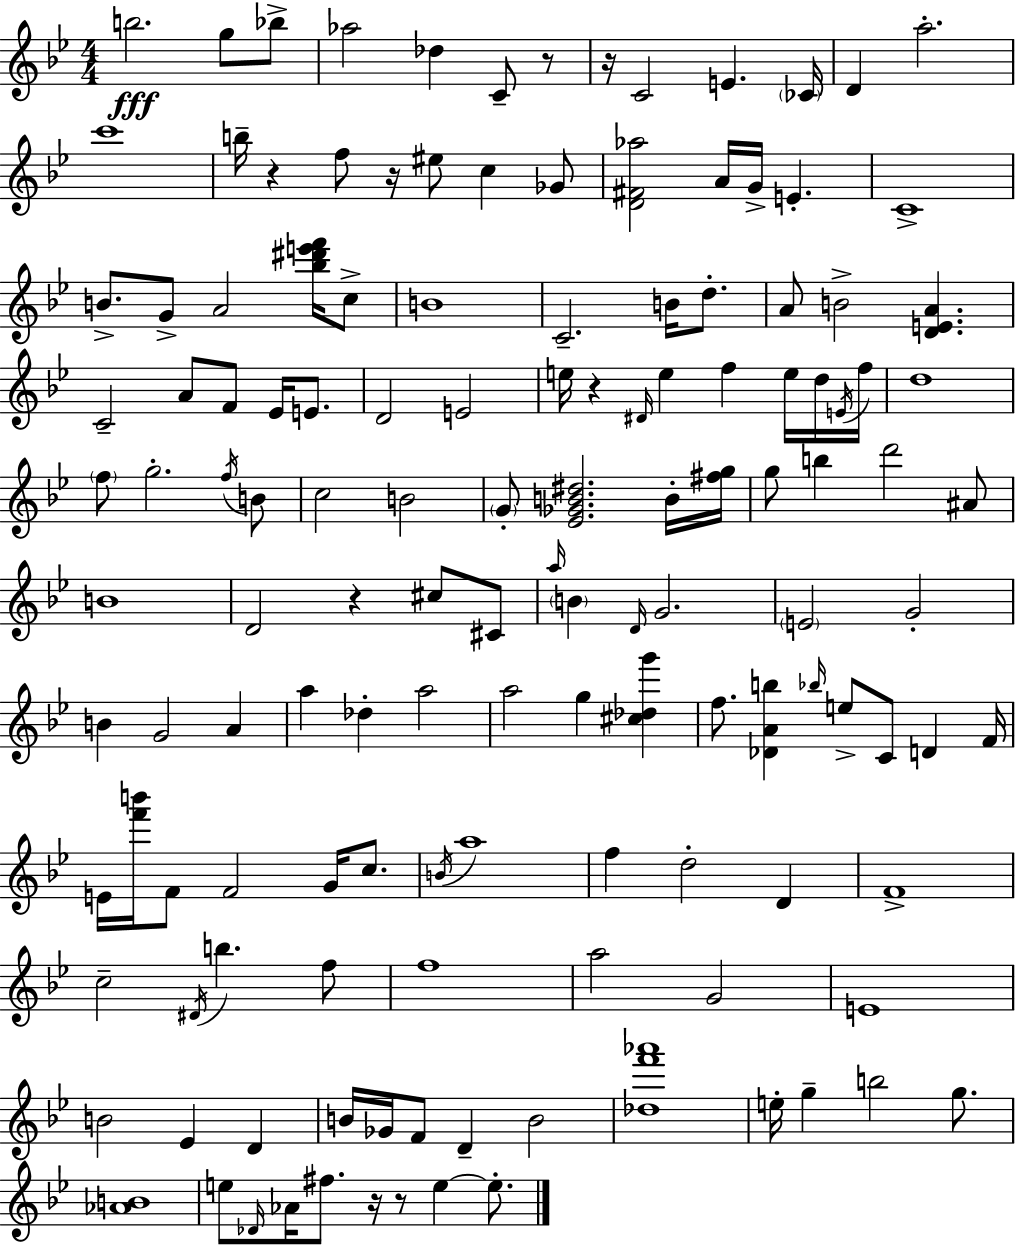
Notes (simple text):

B5/h. G5/e Bb5/e Ab5/h Db5/q C4/e R/e R/s C4/h E4/q. Cb4/s D4/q A5/h. C6/w B5/s R/q F5/e R/s E#5/e C5/q Gb4/e [D4,F#4,Ab5]/h A4/s G4/s E4/q. C4/w B4/e. G4/e A4/h [Bb5,D#6,E6,F6]/s C5/e B4/w C4/h. B4/s D5/e. A4/e B4/h [D4,E4,A4]/q. C4/h A4/e F4/e Eb4/s E4/e. D4/h E4/h E5/s R/q {D#4/s} E5/q F5/q E5/s D5/s {E4/s} F5/s D5/w F5/e G5/h. {F5/s} B4/e C5/h B4/h G4/e [Eb4,Gb4,B4,D#5]/h. B4/s [F#5,G5]/s G5/e B5/q D6/h A#4/e B4/w D4/h R/q C#5/e C#4/e {A5/s} B4/q {D4/s} G4/h. E4/h G4/h B4/q G4/h A4/q A5/q Db5/q A5/h A5/h G5/q [C#5,Db5,G6]/q F5/e. [Db4,A4,B5]/q {Bb5/s} E5/e C4/e D4/q F4/s E4/s [F6,B6]/s F4/e F4/h G4/s C5/e. {B4/s} A5/w F5/q D5/h D4/q F4/w C5/h {D#4/s} B5/q. F5/e F5/w A5/h G4/h E4/w B4/h Eb4/q D4/q B4/s Gb4/s F4/e D4/q B4/h [Db5,F6,Ab6]/w E5/s G5/q B5/h G5/e. [Ab4,B4]/w E5/e {Db4/s} Ab4/s F#5/e. R/s R/e E5/q E5/e.